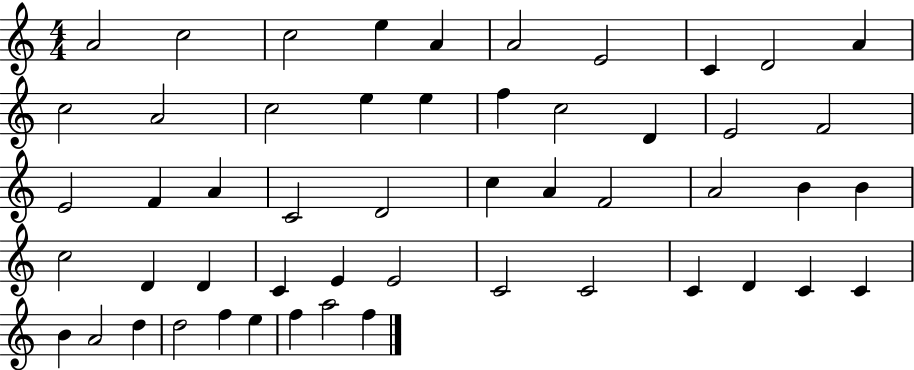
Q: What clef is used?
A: treble